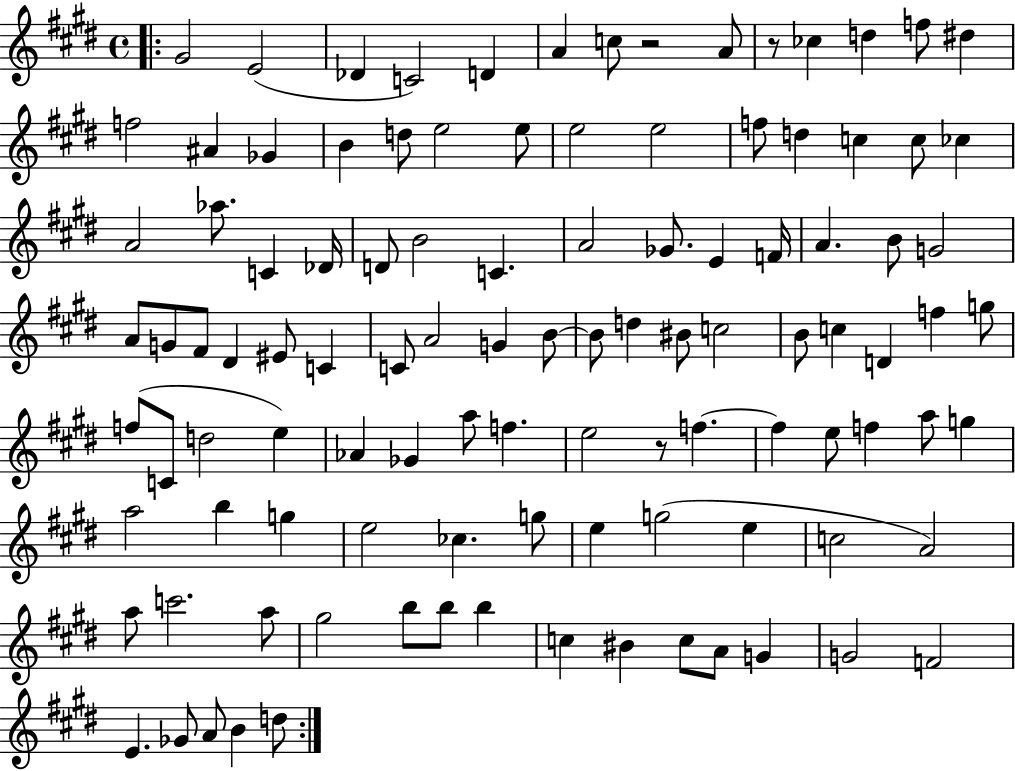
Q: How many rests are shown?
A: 3